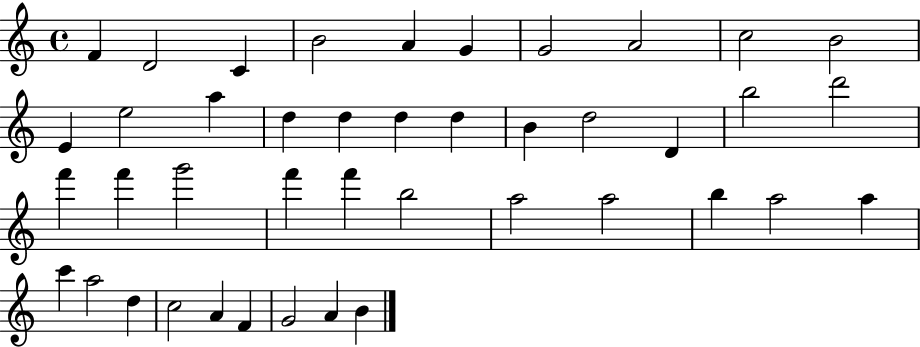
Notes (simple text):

F4/q D4/h C4/q B4/h A4/q G4/q G4/h A4/h C5/h B4/h E4/q E5/h A5/q D5/q D5/q D5/q D5/q B4/q D5/h D4/q B5/h D6/h F6/q F6/q G6/h F6/q F6/q B5/h A5/h A5/h B5/q A5/h A5/q C6/q A5/h D5/q C5/h A4/q F4/q G4/h A4/q B4/q